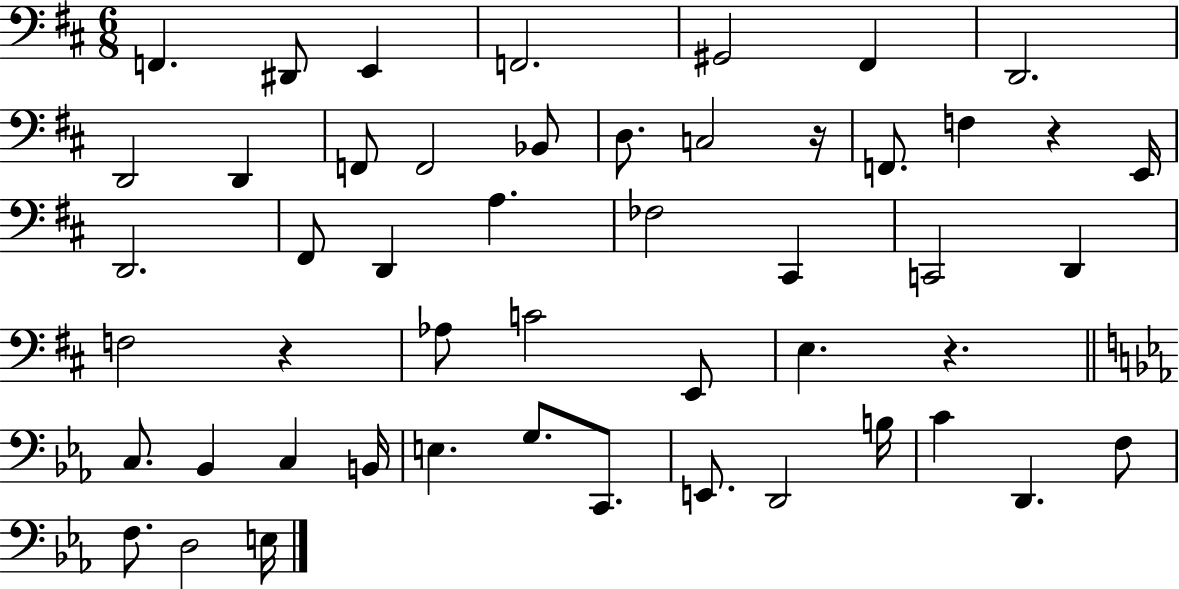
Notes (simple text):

F2/q. D#2/e E2/q F2/h. G#2/h F#2/q D2/h. D2/h D2/q F2/e F2/h Bb2/e D3/e. C3/h R/s F2/e. F3/q R/q E2/s D2/h. F#2/e D2/q A3/q. Fb3/h C#2/q C2/h D2/q F3/h R/q Ab3/e C4/h E2/e E3/q. R/q. C3/e. Bb2/q C3/q B2/s E3/q. G3/e. C2/e. E2/e. D2/h B3/s C4/q D2/q. F3/e F3/e. D3/h E3/s